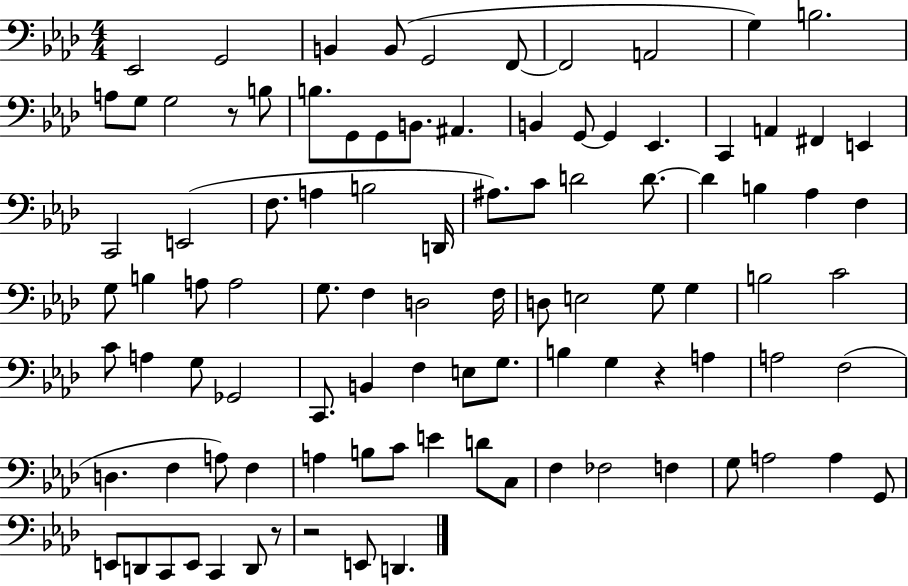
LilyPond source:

{
  \clef bass
  \numericTimeSignature
  \time 4/4
  \key aes \major
  ees,2 g,2 | b,4 b,8( g,2 f,8~ | f,2 a,2 | g4) b2. | \break a8 g8 g2 r8 b8 | b8. g,8 g,8 b,8. ais,4. | b,4 g,8~ g,4 ees,4. | c,4 a,4 fis,4 e,4 | \break c,2 e,2( | f8. a4 b2 d,16 | ais8.) c'8 d'2 d'8.~ | d'4 b4 aes4 f4 | \break g8 b4 a8 a2 | g8. f4 d2 f16 | d8 e2 g8 g4 | b2 c'2 | \break c'8 a4 g8 ges,2 | c,8. b,4 f4 e8 g8. | b4 g4 r4 a4 | a2 f2( | \break d4. f4 a8) f4 | a4 b8 c'8 e'4 d'8 c8 | f4 fes2 f4 | g8 a2 a4 g,8 | \break e,8 d,8 c,8 e,8 c,4 d,8 r8 | r2 e,8 d,4. | \bar "|."
}